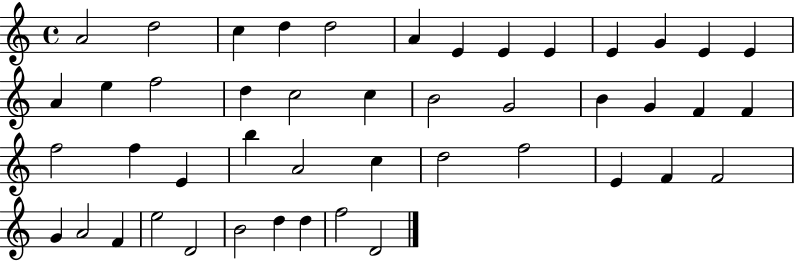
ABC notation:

X:1
T:
M:C
L:1/8
K:C
A4 d4 | c2 d2 d4 | A2 E2 E2 E2 | E2 G2 E2 E2 |
A2 e2 f4 | d2 c4 c2 | B4 G4 | B2 G2 F2 F2 |
f4 f2 E2 | b2 A4 c2 | d4 f4 | E2 F2 F4 |
G2 A4 F2 | e4 D4 | B4 d2 d2 | f4 D4 |]